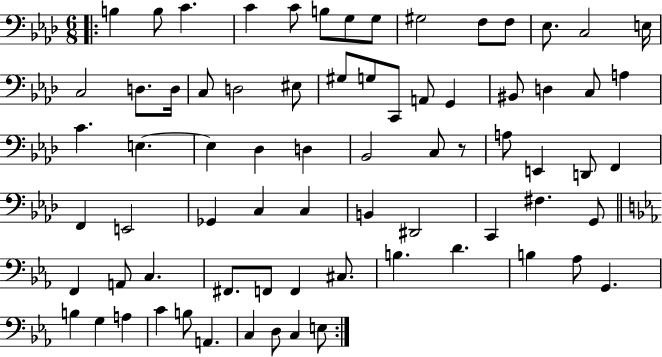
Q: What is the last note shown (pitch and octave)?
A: E3